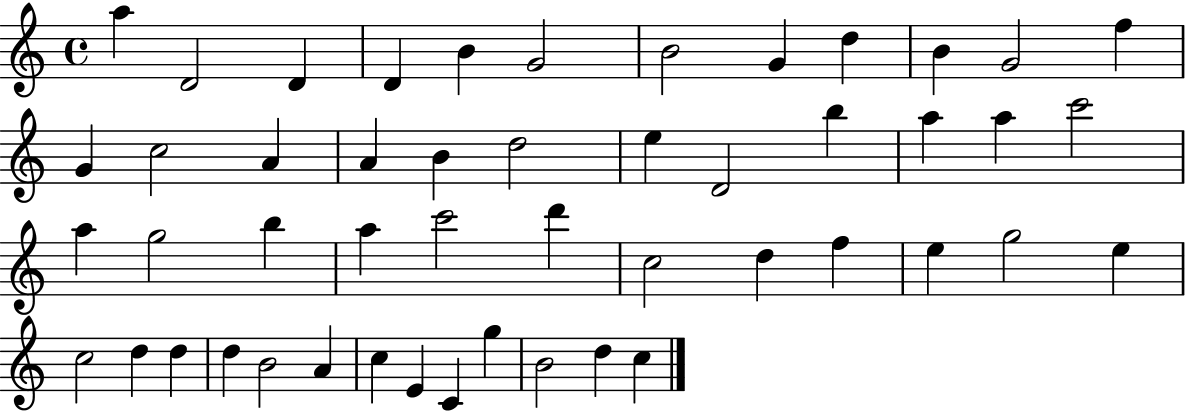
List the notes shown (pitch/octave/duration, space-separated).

A5/q D4/h D4/q D4/q B4/q G4/h B4/h G4/q D5/q B4/q G4/h F5/q G4/q C5/h A4/q A4/q B4/q D5/h E5/q D4/h B5/q A5/q A5/q C6/h A5/q G5/h B5/q A5/q C6/h D6/q C5/h D5/q F5/q E5/q G5/h E5/q C5/h D5/q D5/q D5/q B4/h A4/q C5/q E4/q C4/q G5/q B4/h D5/q C5/q